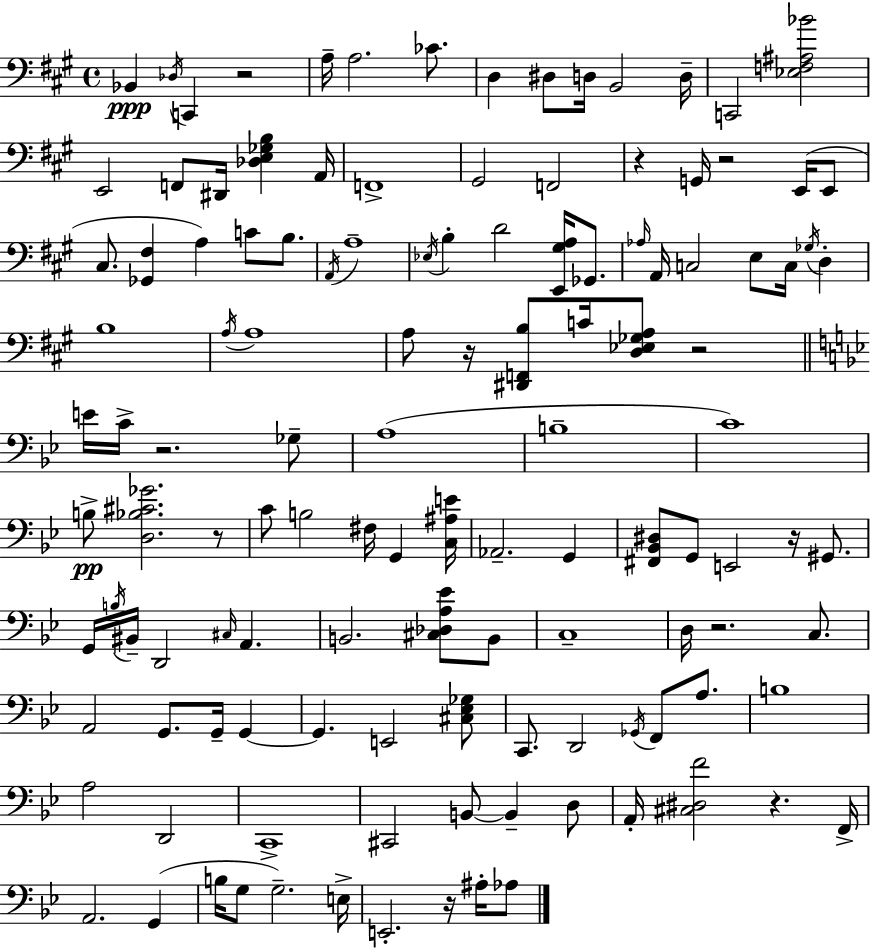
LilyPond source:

{
  \clef bass
  \time 4/4
  \defaultTimeSignature
  \key a \major
  bes,4\ppp \acciaccatura { des16 } c,4 r2 | a16-- a2. ces'8. | d4 dis8 d16 b,2 d16-- | c,2 <ees f ais bes'>2 | \break e,2 f,8 dis,16 <des e ges b>4 a,16 | f,1-> | gis,2 f,2 | r4 g,16 r2 e,16( e,8 | \break cis8. <ges, fis>4 a4) c'8 b8. | \acciaccatura { a,16 } a1-- | \acciaccatura { ees16 } b4-. d'2 <e, gis a>16 ges,8. | \grace { aes16 } a,16 c2 e8 c16 \acciaccatura { ges16 } d4-. | \break b1 | \acciaccatura { a16 } a1 | a8 r16 <dis, f, b>8 c'16 <d ees ges a>8 r2 | \bar "||" \break \key bes \major e'16 c'16-> r2. ges8-- | a1( | b1-- | c'1) | \break b8->\pp <d bes cis' ges'>2. r8 | c'8 b2 fis16 g,4 <c ais e'>16 | aes,2.-- g,4 | <fis, bes, dis>8 g,8 e,2 r16 gis,8. | \break g,16 \acciaccatura { b16 } bis,16-- d,2 \grace { cis16 } a,4. | b,2. <cis des a ees'>8 b,8 | c1-- | d16 r2. c8. | \break a,2 g,8. g,16-- g,4~ | g,4. e,2 <cis ees ges>8 | c,8. d,2 \acciaccatura { ges,16 } f,8 a8. | b1 | \break a2 d,2 | c,1-> | cis,2 b,8~ b,4-- d8 | a,16-. <cis dis f'>2 r4. f,16-> | \break a,2. g,4( | b16 g8 g2.--) e16-> | e,2.-. r16 ais16-. aes8 | \bar "|."
}